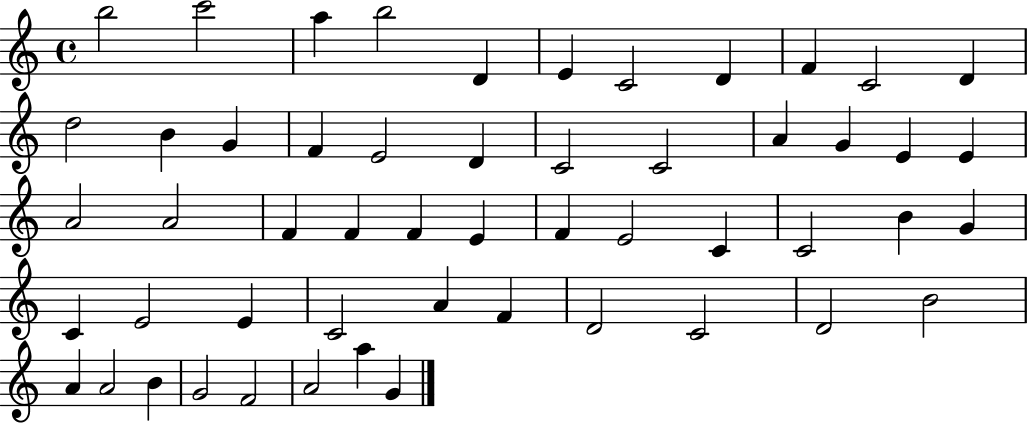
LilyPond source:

{
  \clef treble
  \time 4/4
  \defaultTimeSignature
  \key c \major
  b''2 c'''2 | a''4 b''2 d'4 | e'4 c'2 d'4 | f'4 c'2 d'4 | \break d''2 b'4 g'4 | f'4 e'2 d'4 | c'2 c'2 | a'4 g'4 e'4 e'4 | \break a'2 a'2 | f'4 f'4 f'4 e'4 | f'4 e'2 c'4 | c'2 b'4 g'4 | \break c'4 e'2 e'4 | c'2 a'4 f'4 | d'2 c'2 | d'2 b'2 | \break a'4 a'2 b'4 | g'2 f'2 | a'2 a''4 g'4 | \bar "|."
}